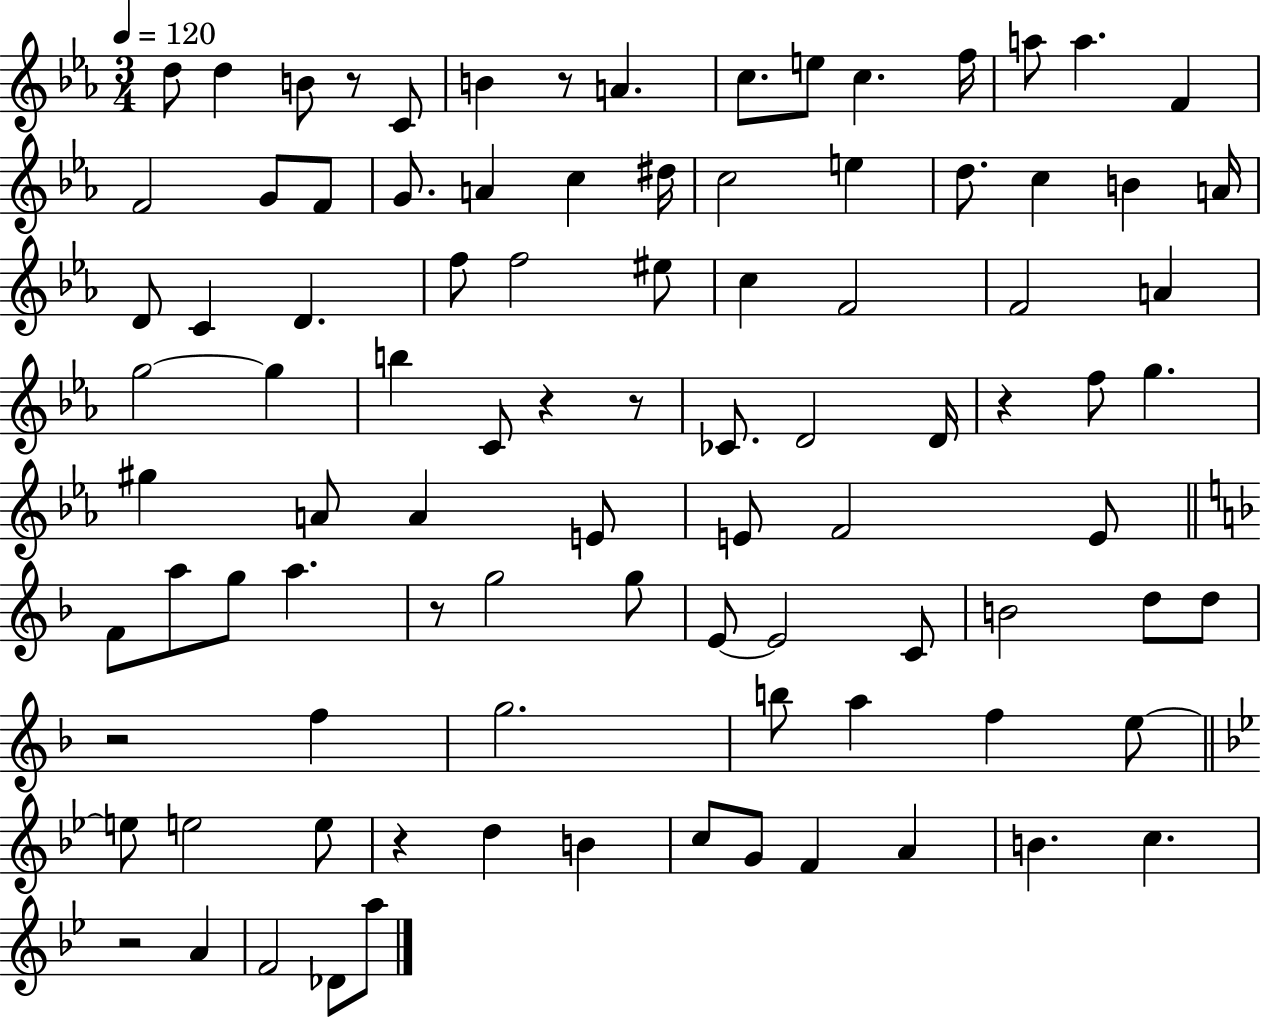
D5/e D5/q B4/e R/e C4/e B4/q R/e A4/q. C5/e. E5/e C5/q. F5/s A5/e A5/q. F4/q F4/h G4/e F4/e G4/e. A4/q C5/q D#5/s C5/h E5/q D5/e. C5/q B4/q A4/s D4/e C4/q D4/q. F5/e F5/h E#5/e C5/q F4/h F4/h A4/q G5/h G5/q B5/q C4/e R/q R/e Cb4/e. D4/h D4/s R/q F5/e G5/q. G#5/q A4/e A4/q E4/e E4/e F4/h E4/e F4/e A5/e G5/e A5/q. R/e G5/h G5/e E4/e E4/h C4/e B4/h D5/e D5/e R/h F5/q G5/h. B5/e A5/q F5/q E5/e E5/e E5/h E5/e R/q D5/q B4/q C5/e G4/e F4/q A4/q B4/q. C5/q. R/h A4/q F4/h Db4/e A5/e